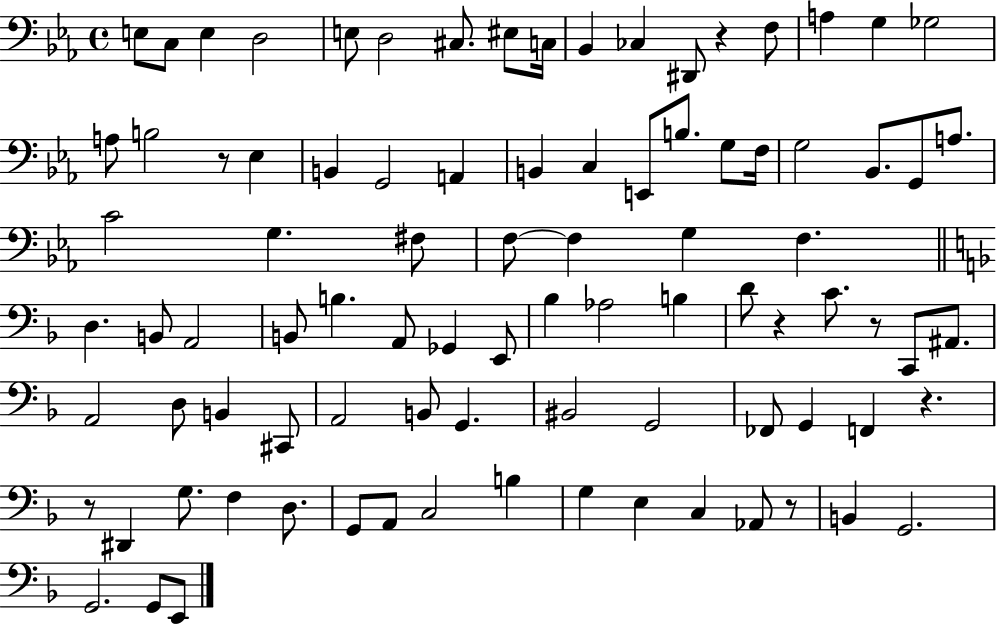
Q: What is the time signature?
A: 4/4